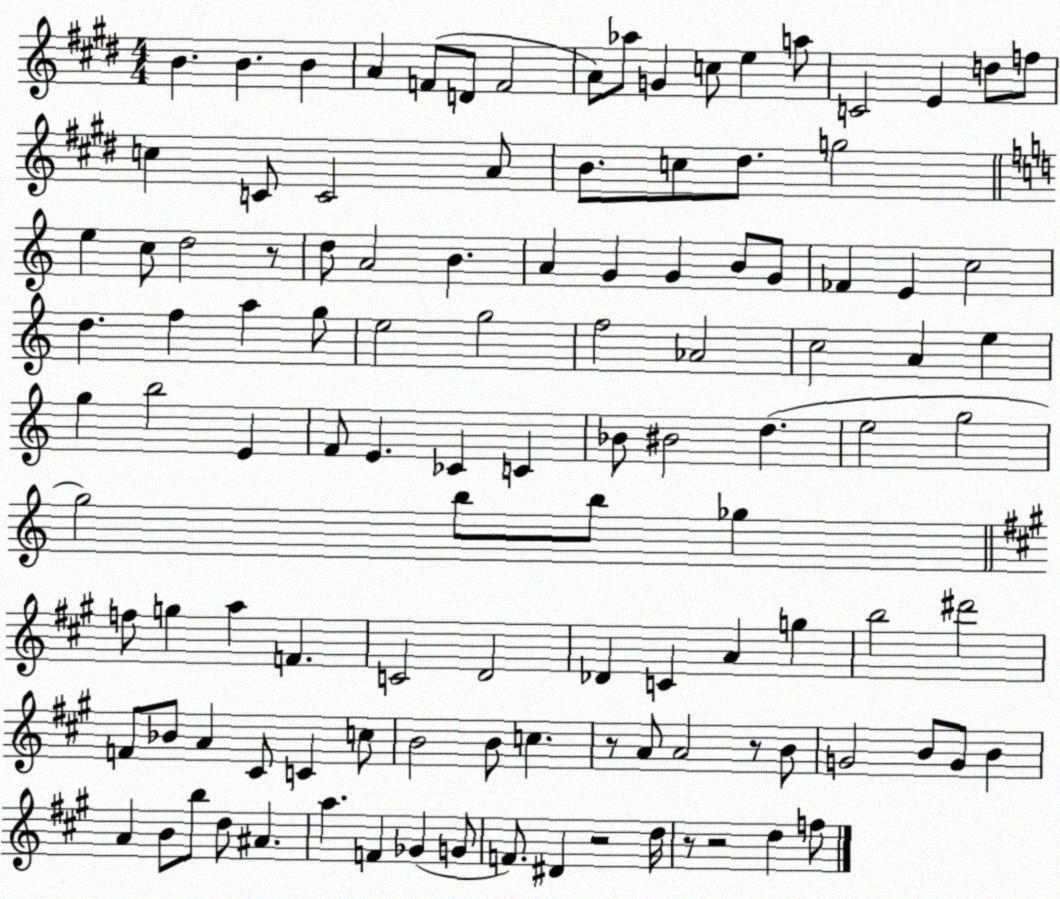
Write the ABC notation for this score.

X:1
T:
M:4/4
L:1/8
K:E
B3 B3 B2 | A2 (=F =D =F4 | A) _a =G2 =c e2 =a | =C4 E2 =d =f |
=c2 =C =C4 A | B3/2 =c d3/2 =g4 ||
K:C
e2 c d4 z | d A4 B3 | A2 G2 G2 B G | _F2 E2 c4 |
d3 f2 a2 g | e4 g4 | f4 _A4 | c4 A2 e2 |
g2 b4 E2 | F E3 _C2 =C2 | _B ^B4 (d3 | e4 g4 |
g4) b b _g2 ||
K:A
=f =g2 a2 =F3 | =C4 D4 | _D2 =C2 A2 =g2 | b4 ^d'4 |
=F _B A2 C =C2 =c | B4 B =c3 | z A A4 z B | =G4 B =G B2 |
A2 B b d ^A3 | a3 =F2 (_G2 =G | =F3/2) ^D2 z4 =d/2 | z z4 d2 =f |]